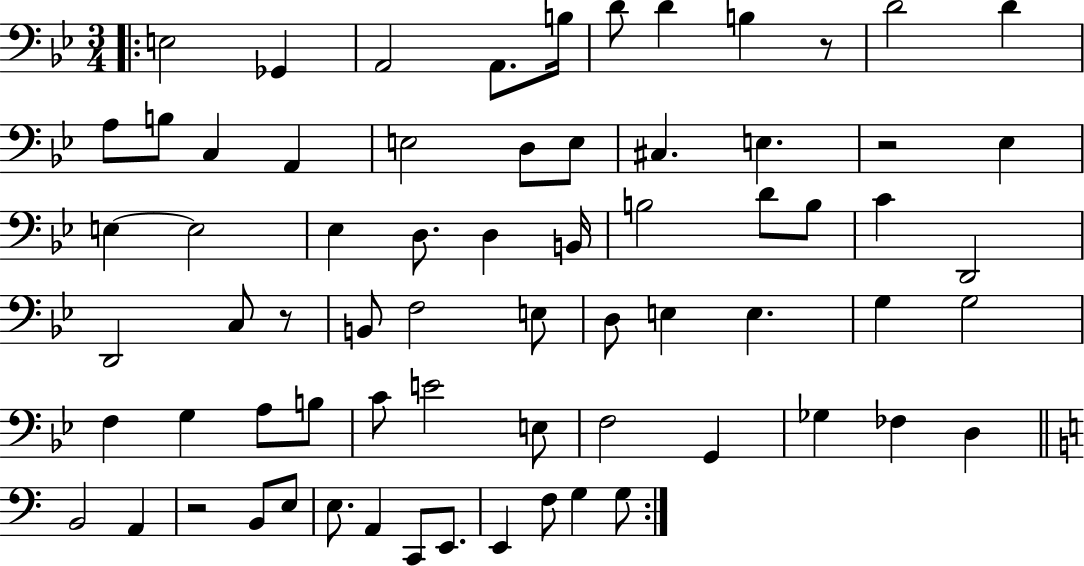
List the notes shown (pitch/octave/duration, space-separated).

E3/h Gb2/q A2/h A2/e. B3/s D4/e D4/q B3/q R/e D4/h D4/q A3/e B3/e C3/q A2/q E3/h D3/e E3/e C#3/q. E3/q. R/h Eb3/q E3/q E3/h Eb3/q D3/e. D3/q B2/s B3/h D4/e B3/e C4/q D2/h D2/h C3/e R/e B2/e F3/h E3/e D3/e E3/q E3/q. G3/q G3/h F3/q G3/q A3/e B3/e C4/e E4/h E3/e F3/h G2/q Gb3/q Fb3/q D3/q B2/h A2/q R/h B2/e E3/e E3/e. A2/q C2/e E2/e. E2/q F3/e G3/q G3/e